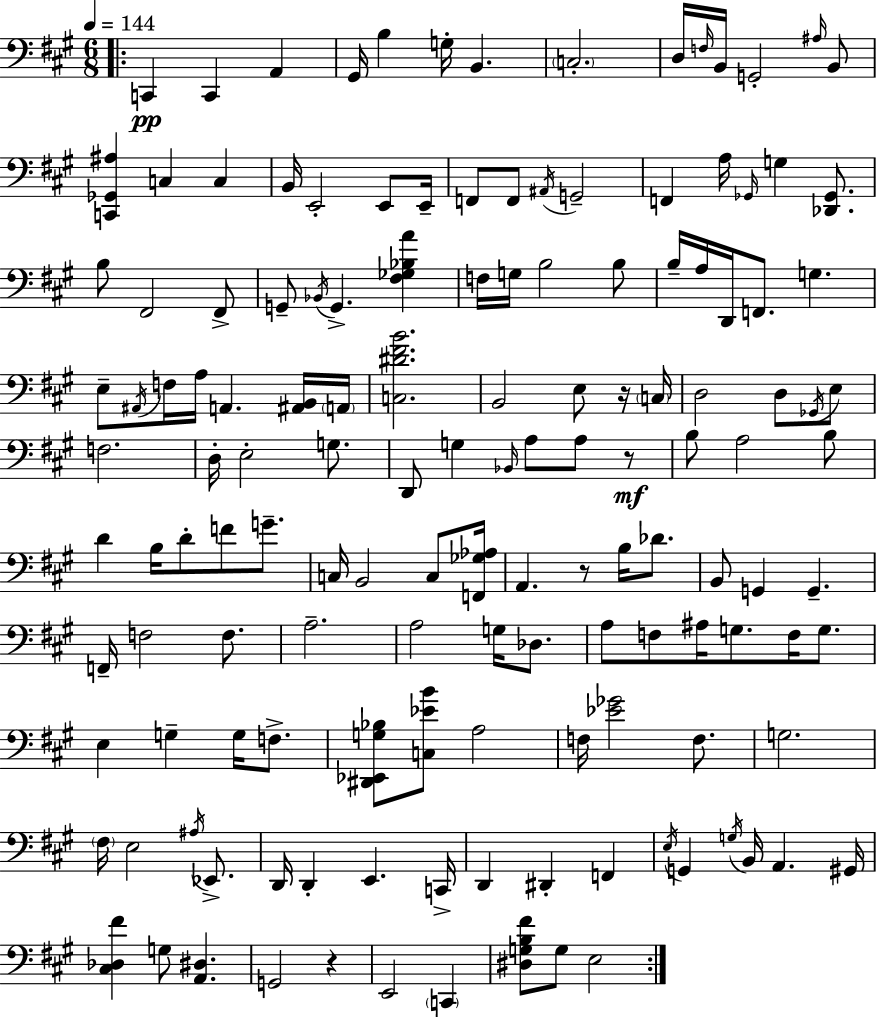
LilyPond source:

{
  \clef bass
  \numericTimeSignature
  \time 6/8
  \key a \major
  \tempo 4 = 144
  \repeat volta 2 { \bar ".|:" c,4\pp c,4 a,4 | gis,16 b4 g16-. b,4. | \parenthesize c2.-. | d16 \grace { f16 } b,16 g,2-. \grace { ais16 } b,8 | \break <c, ges, ais>4 c4 c4 | b,16 e,2-. e,8 e,16-- | f,8 f,8 \acciaccatura { ais,16 } g,2-- | f,4 a16 \grace { ges,16 } g4 <des, ges,>8. | \break b8 fis,2 fis,8-> | g,8-- \acciaccatura { bes,16 } g,4.-> <fis ges bes a'>4 | f16 g16 b2 b8 | b16-- a16 d,16 f,8. g4. | \break e8-- \acciaccatura { ais,16 } f16 a16 a,4. <ais, b,>16 \parenthesize a,16 | <c dis' fis' b'>2. | b,2 e8 r16 \parenthesize c16 | d2 d8 \acciaccatura { ges,16 } e8 | \break f2. | d16-. e2-. g8. | d,8 g4 \grace { bes,16 } a8 a8 r8\mf | b8 a2 b8 | \break d'4 b16 d'8-. f'8 g'8.-- | c16 b,2 c8 <f, ges aes>16 | a,4. r8 b16 des'8. | b,8 g,4 g,4.-- | \break f,16-- f2 f8. | a2.-- | a2 g16 des8. | a8 f8 ais16 g8. f16 g8. | \break e4 g4-- g16 f8.-> | <dis, ees, g bes>8 <c ees' b'>8 a2 | f16 <ees' ges'>2 f8. | g2. | \break \parenthesize fis16 e2 \acciaccatura { ais16 } ees,8.-> | d,16 d,4-. e,4. c,16-> | d,4 dis,4-. f,4 | \acciaccatura { e16 } g,4 \acciaccatura { g16 } b,16 a,4. gis,16 | \break <cis des fis'>4 g8 <a, dis>4. | g,2 r4 | e,2 \parenthesize c,4 | <dis g b fis'>8 g8 e2 | \break }
}